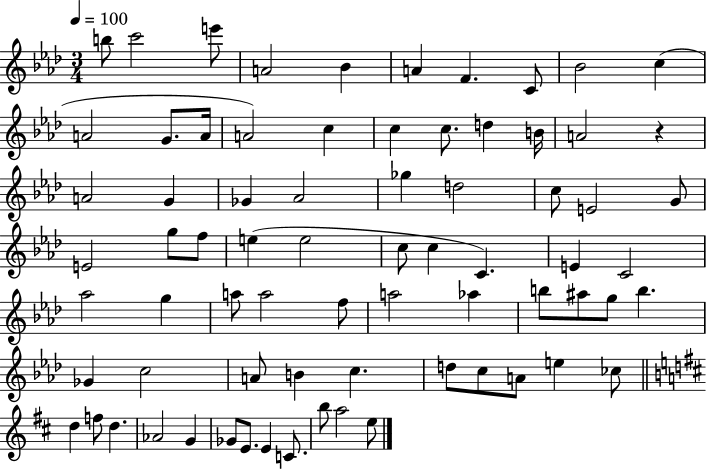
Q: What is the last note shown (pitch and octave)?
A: E5